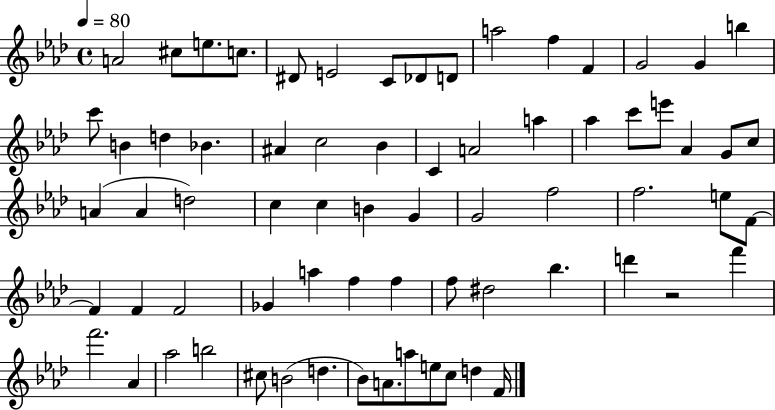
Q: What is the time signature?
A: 4/4